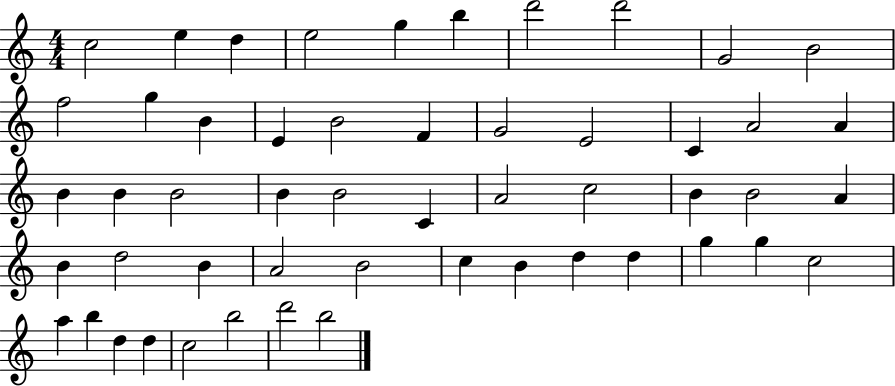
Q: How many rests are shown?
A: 0